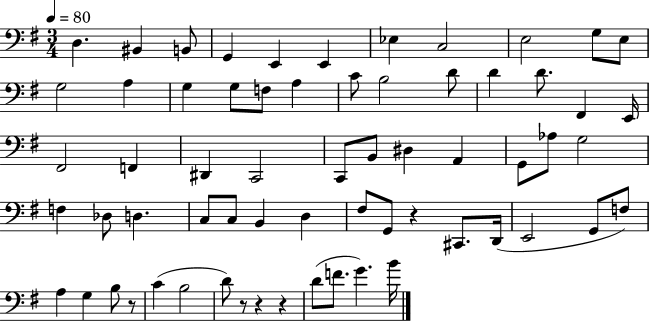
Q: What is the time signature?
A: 3/4